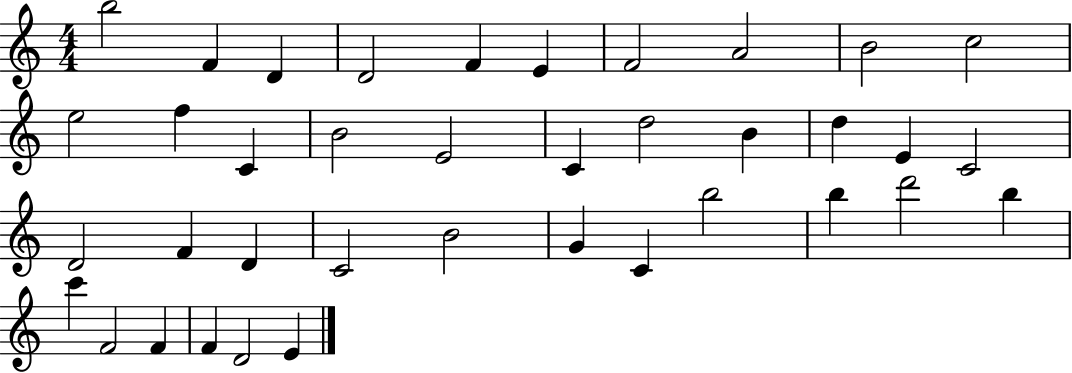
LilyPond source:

{
  \clef treble
  \numericTimeSignature
  \time 4/4
  \key c \major
  b''2 f'4 d'4 | d'2 f'4 e'4 | f'2 a'2 | b'2 c''2 | \break e''2 f''4 c'4 | b'2 e'2 | c'4 d''2 b'4 | d''4 e'4 c'2 | \break d'2 f'4 d'4 | c'2 b'2 | g'4 c'4 b''2 | b''4 d'''2 b''4 | \break c'''4 f'2 f'4 | f'4 d'2 e'4 | \bar "|."
}